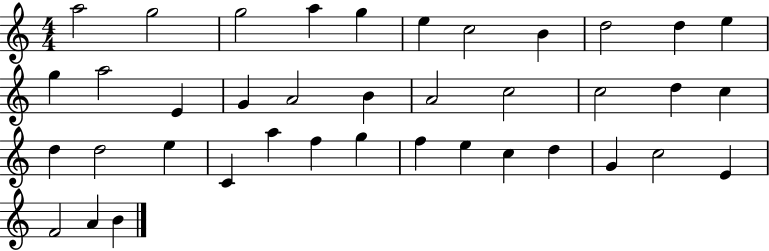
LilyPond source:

{
  \clef treble
  \numericTimeSignature
  \time 4/4
  \key c \major
  a''2 g''2 | g''2 a''4 g''4 | e''4 c''2 b'4 | d''2 d''4 e''4 | \break g''4 a''2 e'4 | g'4 a'2 b'4 | a'2 c''2 | c''2 d''4 c''4 | \break d''4 d''2 e''4 | c'4 a''4 f''4 g''4 | f''4 e''4 c''4 d''4 | g'4 c''2 e'4 | \break f'2 a'4 b'4 | \bar "|."
}